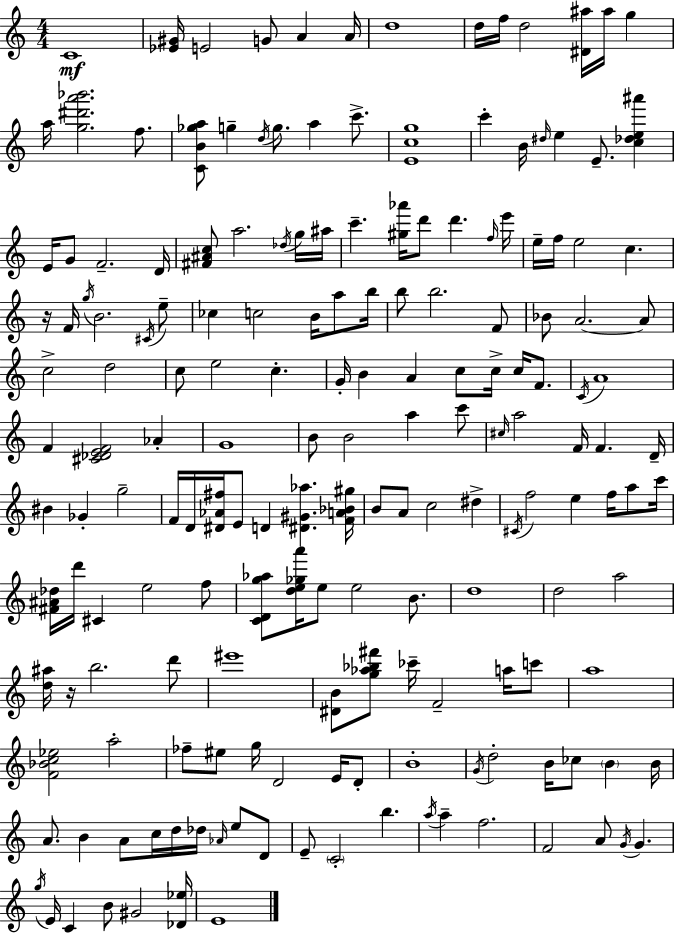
X:1
T:
M:4/4
L:1/8
K:Am
!mf!C8 | [_E^G]/2 =E4 =G A2 A/2 | d8 | d/2 f/2 d4 [^D^a]/2 ^a/2 g2 |
a/2 [g^d'a'_b']6 f3/2 | [CB_ga] !tenuto!=g2 {/d/2} =g3/2 a2 !accent!c'3/2 | [Ecg]8 | .c'2 B/2 {^d/2} e2 !tenuto!E3/2 [c_de^a']2 |
E/2 G !tenuto!F6 D/2 | [^F^Ac] =a6 {/_d/2} g/2 ^a/2 | !tenuto!c'3 [^g_a']/2 d' d'3 {f/2} e'/2 | !tenuto!e/2 f/2 e4 c3 |
z/2 F/2 {/g/2} B6 {/^C/2} !tenuto!e | _c2 =c4 B/2 a b/2 | b b6 F | _B A6- A |
!accent!c4 d4 | c e4 .c3 | .G/2 B2 A2 c !accent!c/2 c/2 F3/2 | {/C/2} A8 |
F2 [^C_DEF]4 ._A2 | G8 | B B4 a2 c' | {^c/2} a4 F/2 F3 !tenuto!D/2 |
^B2 ._G2 !tenuto!=g4 | F/2 D/2 [^D_A^f]/2 E =D2 [^D^G_a]3 [=F=A_B^g]/2 | B A c4 !accent!^d2 | {/^C/2} f4 e2 f/2 a =c'/2 |
[^F^A_d]/2 =d'/2 ^C2 e4 =f | [CDg_a] [de_g=a']/2 e e4 B3/2 | d8 | d4 a4 |
[d^a]/2 z/2 b6 d' | ^e'8 | [^DB] [g_a_b^f'] !tenuto!_c'/2 !tenuto!=F4 =a/2 =c' | a8 |
[F_Bc_e]4 .a4 | !tenuto!_f ^e g/2 D4 =E/2 .D | .B8 | {/G/2} .d4 B/2 _c B2 B/2 |
A3/2 B2 A c/2 d/2 _d/2 {_A/2} e =D | !tenuto!E .C4 b3 | {/a/2} !tenuto!a2 f6 | F4 A {/G/2} G3 |
{/g/2} E/2 C2 B ^G4 [_D_e]/2 | E8 |]